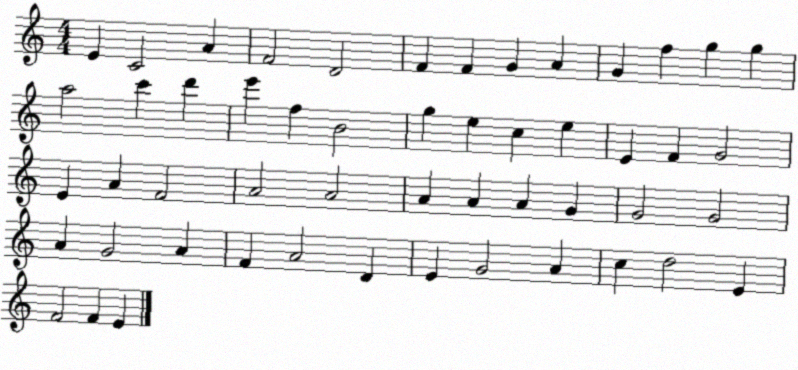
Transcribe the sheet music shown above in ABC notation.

X:1
T:
M:4/4
L:1/8
K:C
E2 C4 A2 | F4 D4 | F2 F2 G2 A2 | G2 f2 g2 g2 |
a4 c'2 d'2 | e'2 f2 B4 | g2 e2 c2 e2 | E2 F2 G4 |
E2 A2 F4 | A4 A4 | A2 A2 A2 G2 | G4 G4 |
A2 G4 A2 | F2 A4 D2 | E2 G4 A2 | c2 d4 E2 |
F4 F2 E2 |]